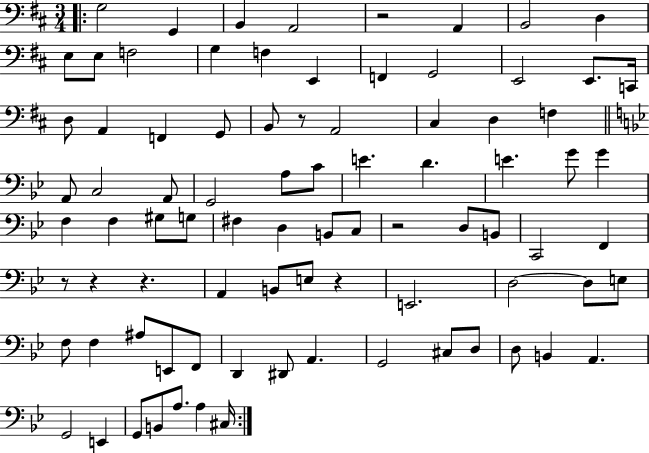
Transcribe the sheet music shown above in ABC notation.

X:1
T:
M:3/4
L:1/8
K:D clef=bass
|: G,4 G,,2 | B,,2 A,,4 | z4 A,,2 | B,,4 D,2 |
E, E, =F,4 | G,2 =F,2 E,,2 | =F,,2 G,,4 | E,,4 E,,3/2 =C,,/2 |
D, A,,2 =F,,2 G,, | B,, z A,,4 | C,2 D,2 =F,2 ||
K:Bb clef=bass
A,, C,4 A,, | G,,4 A, C | =E3 D3 | =E3 G G2 |
F,2 F,2 ^G, =G, | ^F,2 D,2 =B,, C, | z4 D, =B,, | C,,4 F,,2 |
z z2 z3 | A,,2 =B,, =E, z2 | =E,,6 | D,4- D, =E, |
F, F,2 ^A, =E,, F,, | D,,2 ^D,, A,,3 | G,,4 ^C, D, | D, =B,,2 A,,3 |
G,,4 =E,,2 | G,, =B,, A,3/2 A,2 ^C,/2 :|